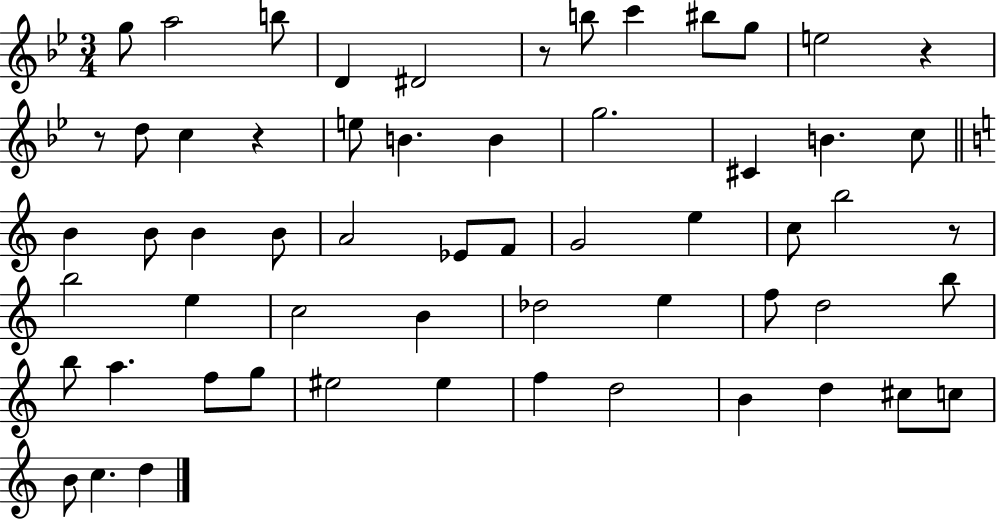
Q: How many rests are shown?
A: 5